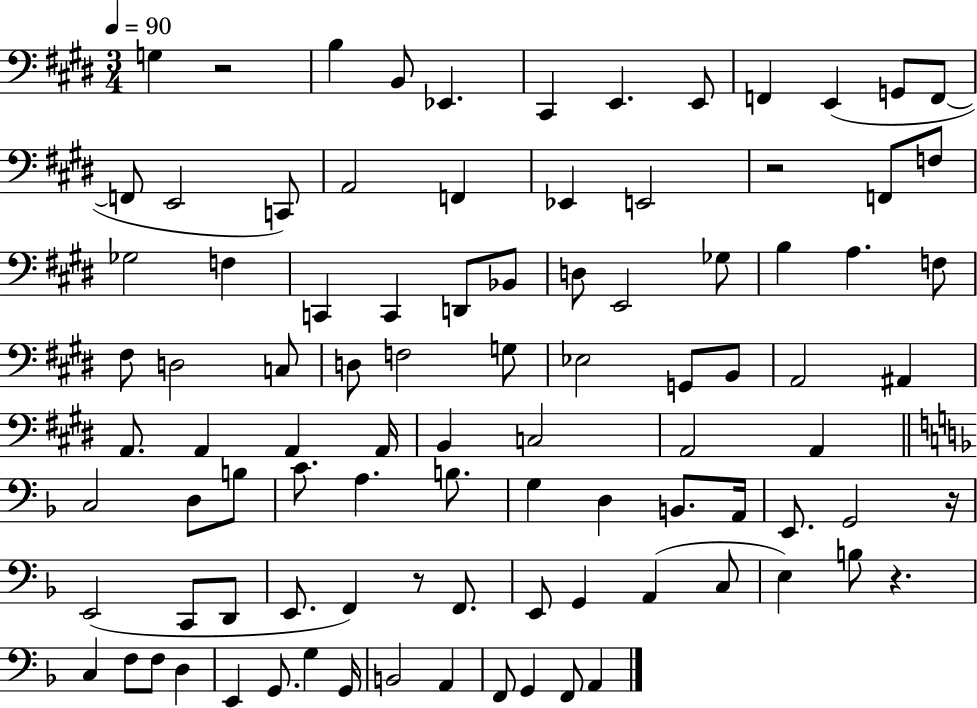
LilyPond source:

{
  \clef bass
  \numericTimeSignature
  \time 3/4
  \key e \major
  \tempo 4 = 90
  g4 r2 | b4 b,8 ees,4. | cis,4 e,4. e,8 | f,4 e,4( g,8 f,8~ | \break f,8 e,2 c,8) | a,2 f,4 | ees,4 e,2 | r2 f,8 f8 | \break ges2 f4 | c,4 c,4 d,8 bes,8 | d8 e,2 ges8 | b4 a4. f8 | \break fis8 d2 c8 | d8 f2 g8 | ees2 g,8 b,8 | a,2 ais,4 | \break a,8. a,4 a,4 a,16 | b,4 c2 | a,2 a,4 | \bar "||" \break \key d \minor c2 d8 b8 | c'8. a4. b8. | g4 d4 b,8. a,16 | e,8. g,2 r16 | \break e,2( c,8 d,8 | e,8. f,4) r8 f,8. | e,8 g,4 a,4( c8 | e4) b8 r4. | \break c4 f8 f8 d4 | e,4 g,8. g4 g,16 | b,2 a,4 | f,8 g,4 f,8 a,4 | \break \bar "|."
}